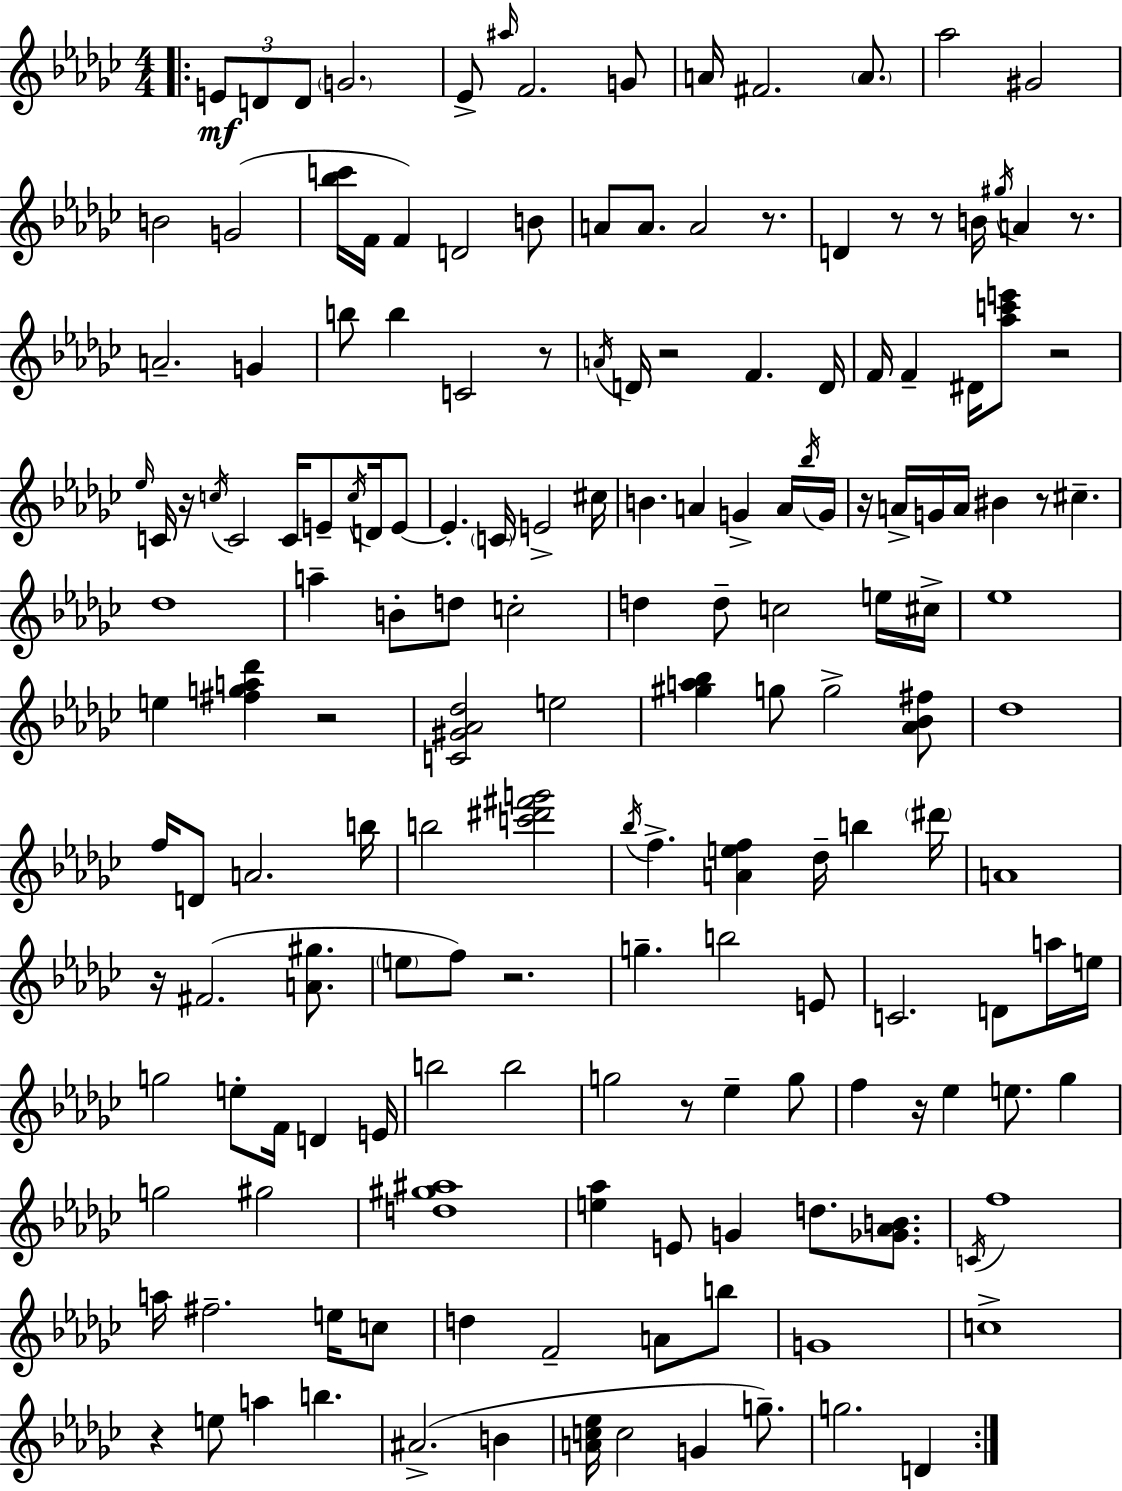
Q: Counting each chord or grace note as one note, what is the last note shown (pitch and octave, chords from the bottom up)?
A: D4